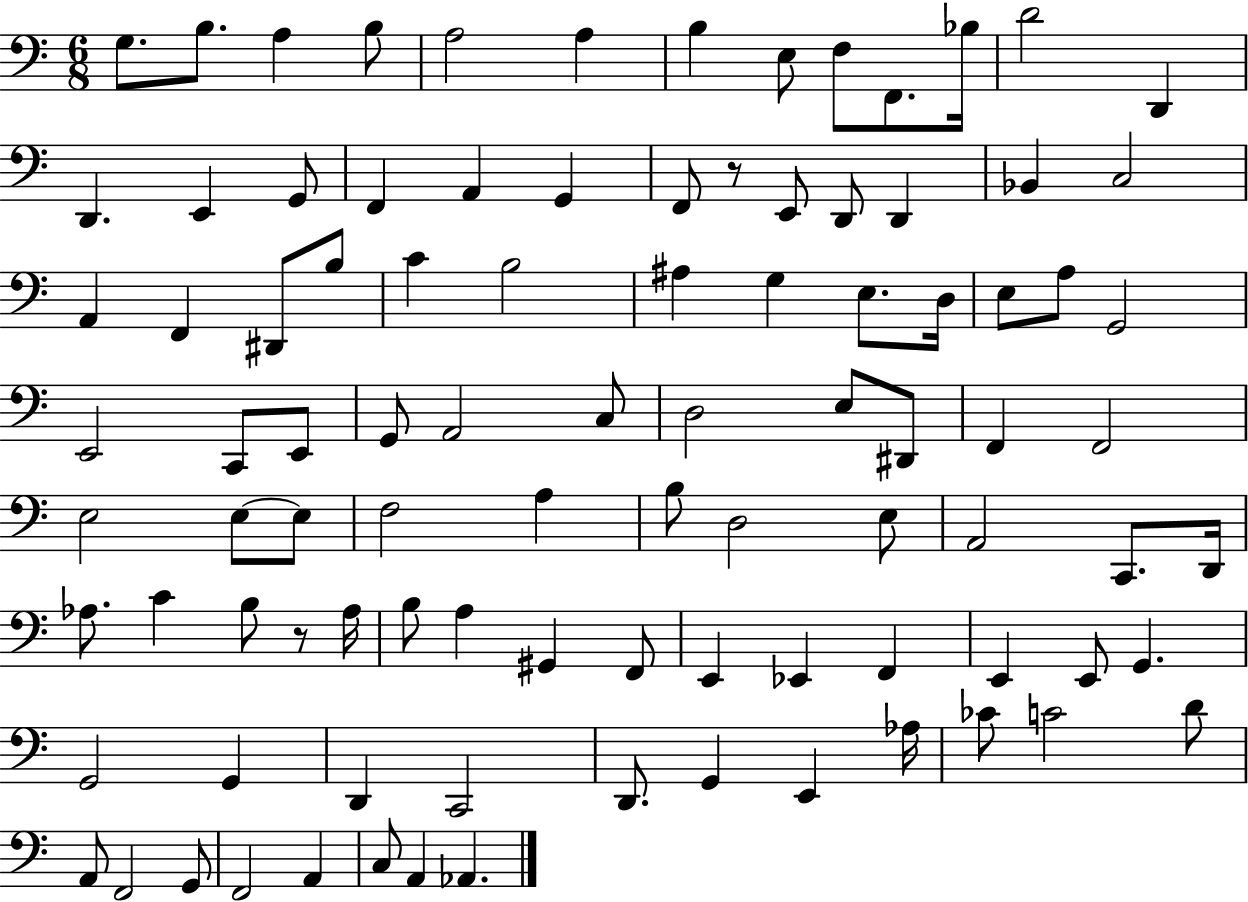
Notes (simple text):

G3/e. B3/e. A3/q B3/e A3/h A3/q B3/q E3/e F3/e F2/e. Bb3/s D4/h D2/q D2/q. E2/q G2/e F2/q A2/q G2/q F2/e R/e E2/e D2/e D2/q Bb2/q C3/h A2/q F2/q D#2/e B3/e C4/q B3/h A#3/q G3/q E3/e. D3/s E3/e A3/e G2/h E2/h C2/e E2/e G2/e A2/h C3/e D3/h E3/e D#2/e F2/q F2/h E3/h E3/e E3/e F3/h A3/q B3/e D3/h E3/e A2/h C2/e. D2/s Ab3/e. C4/q B3/e R/e Ab3/s B3/e A3/q G#2/q F2/e E2/q Eb2/q F2/q E2/q E2/e G2/q. G2/h G2/q D2/q C2/h D2/e. G2/q E2/q Ab3/s Cb4/e C4/h D4/e A2/e F2/h G2/e F2/h A2/q C3/e A2/q Ab2/q.